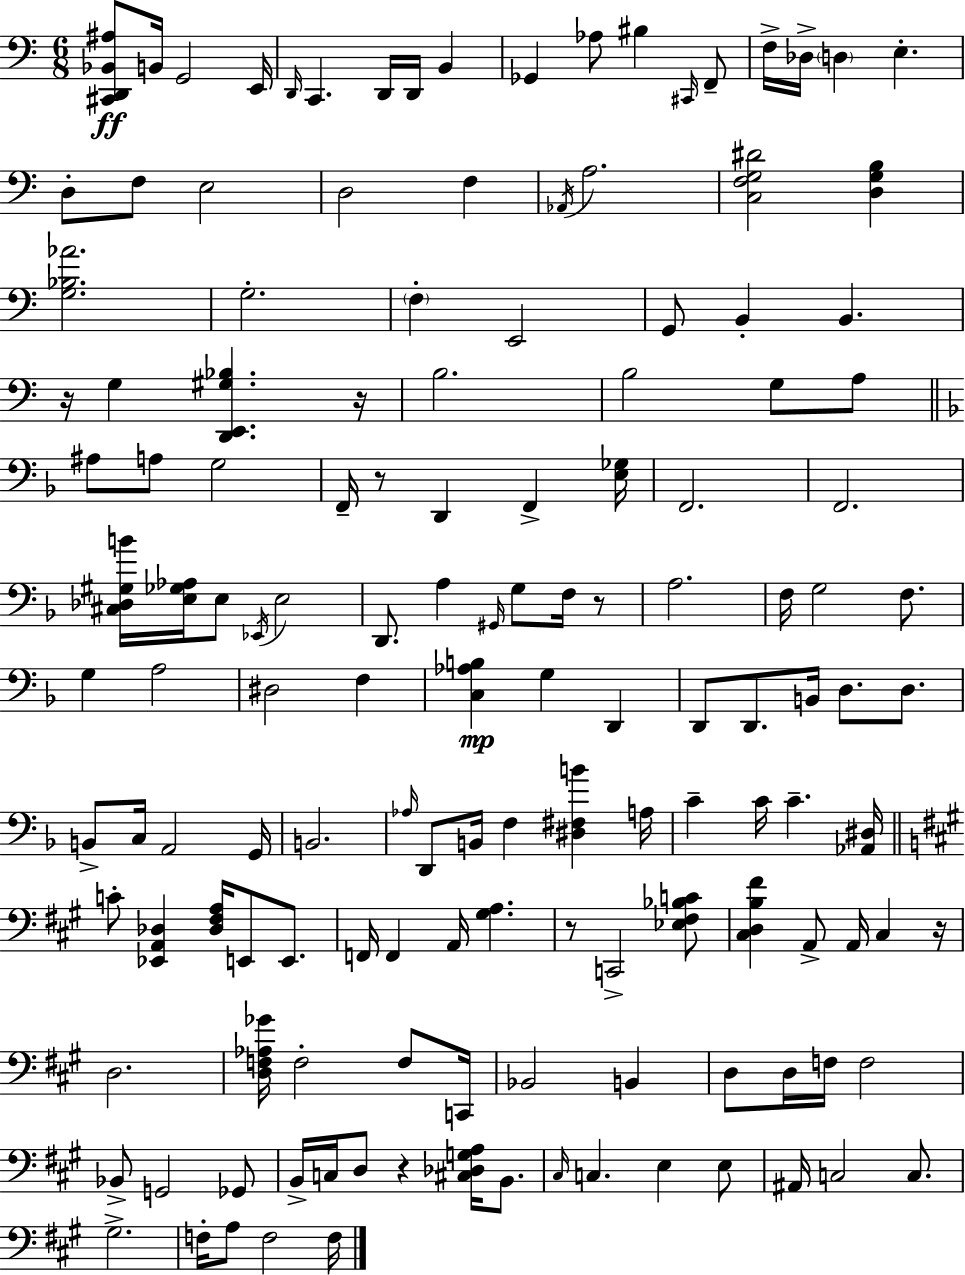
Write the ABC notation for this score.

X:1
T:
M:6/8
L:1/8
K:Am clef=bass
!ff![^C,,D,,_B,,^A,] =B,,/2 G,,4 E,,/2 | {D,,/2} C,,3 D,,/2 D,,/2 B,,2 | _G,,2 _A, ^B,2 {^C,,/2} !tenuto!F,, | !accent!F,/2 !accent!_D,/2 =D,2 .E,3 |
.D, F, E,4 | D,4 F,2 | {/_A,,/2} =A,6 | [C,F,G,^D]4 [=D,G,B,]2 |
[G,_B,_A]6 | .G,6 | .F,2 E,,4 | G,, .B,,2 B,,3 |
z/2 G,2 [D,,E,,^G,_B,]3 z/2 | B,6 | B,4 G, A, ||
K:F clef=bass
^A, =A, G,4 | !tenuto!F,,/2 z D,,2 !accent!F,,2 [E,_G,]/2 | F,,6 | F,,6 |
[^C,_D,^G,=B]/2 [E,_G,_A,]/2 E, {/_E,,/2} =E,4 | D,,3/2 A,2 {^G,,/2} =G, F,/2 z | A,6 | F,/2 G,4 F,3/2 |
G,2 A,4 | ^D,4 F,2 | !mp![C,_A,=B,]2 G,2 D,,2 | D,, D,,3/2 =B,,/2 D,3/2 D,3/2 |
!accent!=B,, C,/2 A,,4 G,,/2 | =B,,6 | {_A,/2} D,, =B,,/2 F,2 [^D,^F,=B]2 =A,/2 | !tenuto!C2 C/2 !tenuto!C3 [_A,,^D,]/2 ||
K:A clef=bass
.=C [_E,,A,,_D,]2 [_D,F,A,]/2 =E,, =E,,3/2 | =F,,/2 =F,,2 A,,/2 [G,A,]3 | z !accent!=C,,4 [_E,F,_B,=C] | [C,D,B,F]2 !accent!A,, A,,/2 C,2 z/2 |
D,6 | [D,=F,_A,_G]/2 .=F,4 =F, =C,,/2 | _B,,4 =B,,2 | D, D,/2 =F,/2 =F,4 |
!accent!_B,, =G,,4 _G,, | !accent!B,,/2 =C,/2 D, z2 [^C,_D,=G,A,]/2 B,,3/2 | {C,/2} =C,3 E,2 E, | ^A,,/2 =C,4 =C,3/2 |
!accent!G,6 | .=F,/2 A, =F,4 =F,/2 |]